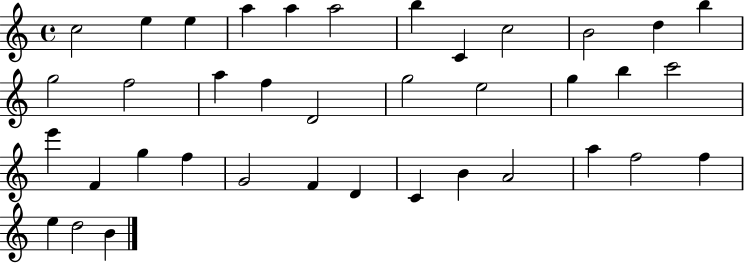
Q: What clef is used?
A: treble